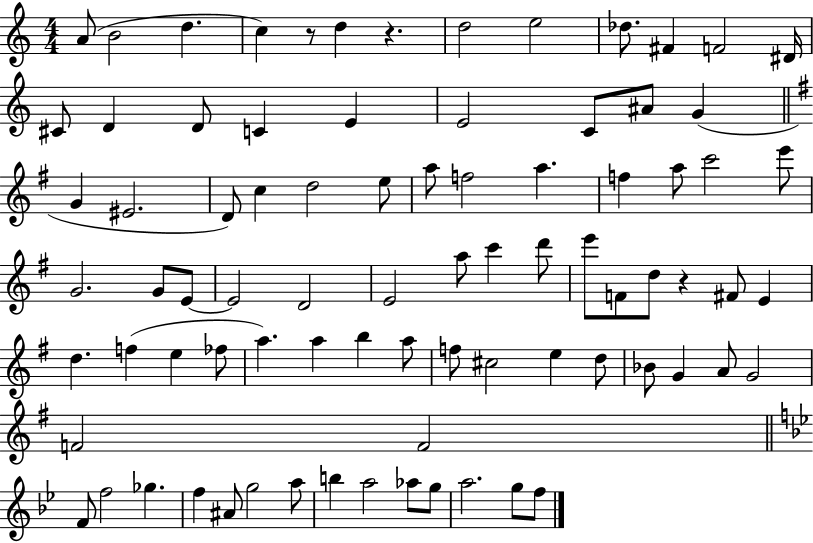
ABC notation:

X:1
T:
M:4/4
L:1/8
K:C
(A B4 d3 | c2) z d2 z3 | d4 e4 | _d3/2 ^F2 =F4 ^D/2 |
^C D2 D =C2 E2 | E4 C ^A (G2 ||
K:G
G2 ^E6 | D) c2 d4 e | a =f4 a3 | =f2 a c'4 e' |
G6 G E- | E4 D4 | E4 a c'2 d' | e' =F d z2 ^F E2 |
d3 (=f2 e2 _f | a3) a2 b2 a | =f ^c4 e2 d | _B G2 A G4 |
=F4 =F4 ||
K:Gm
F f4 _g3 | f2 ^A g4 =a | =b2 a4 _a g | a6 g f |]